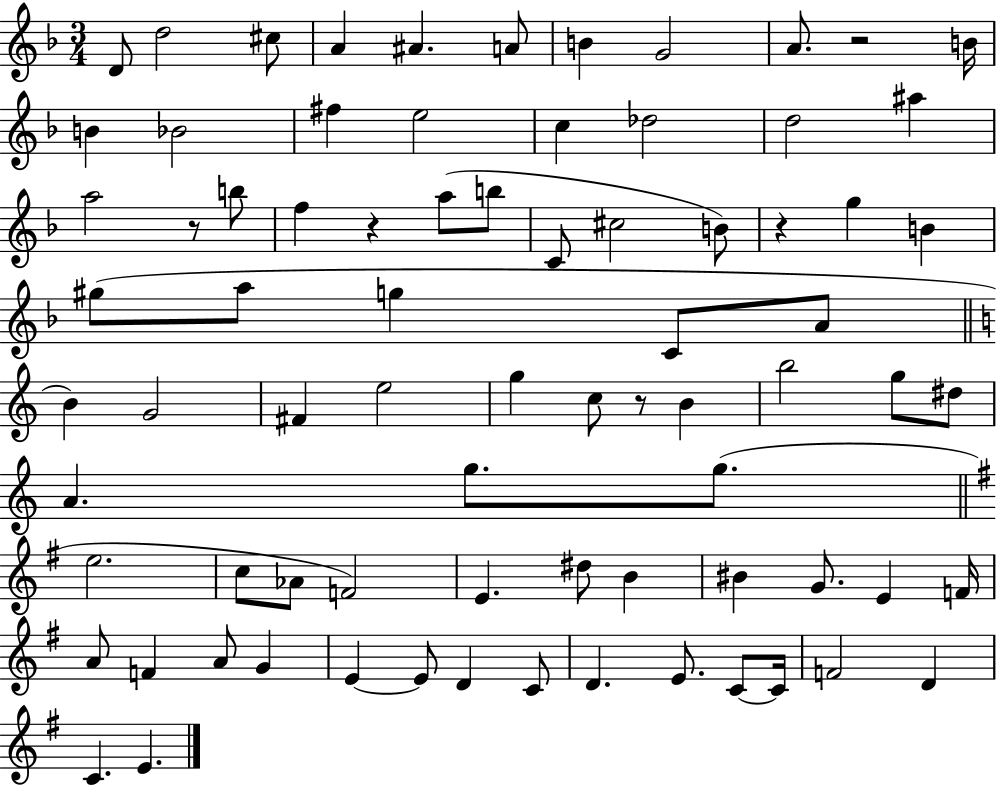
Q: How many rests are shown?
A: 5